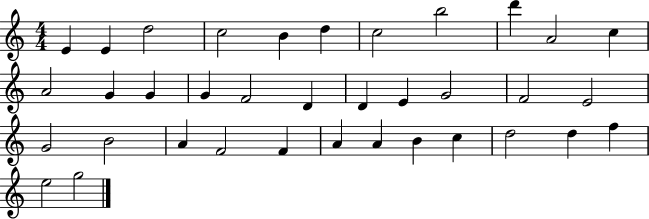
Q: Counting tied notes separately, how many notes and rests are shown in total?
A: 36